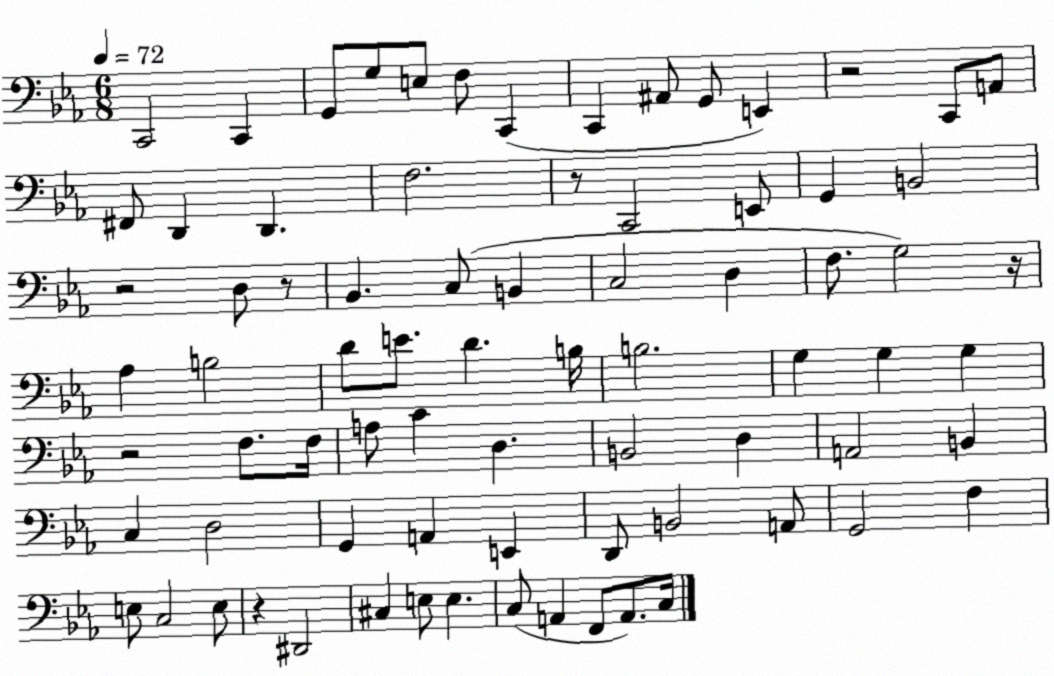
X:1
T:
M:6/8
L:1/8
Q:1/4=72
K:Eb clef=bass
C,,4 C,,2 | G,, G, =E, F, (C,,2 | C,,2 ^A,, G,, =E,,2) | z4 C,, =A,, |
^F,, D,,2 D,,3 | F,6 | z C,,4 =E,, | G,,2 =B,,4 |
z4 D, z | B,,3 (C, =B,,2 | C,4 D,2 | F,3/2 G,4) z/2 |
A,2 =B,4 | D =E3/2 D3 =B,/2 | =B,6 | G,2 G,2 G,2 |
z4 F,3/2 F,/2 | =A, C2 D,3 | =B,,4 D,2 | =A,,4 =B,,2 |
C,2 D,4 | G,,2 =A,,2 =E,,2 | D,, =B,,4 =A,, | G,,4 F,2 |
=E, C,4 =E, | z2 ^D,,4 | ^C,2 =E, =E,3 | (C, =A,,2 F,, =A,,3/2) C,/2 |]